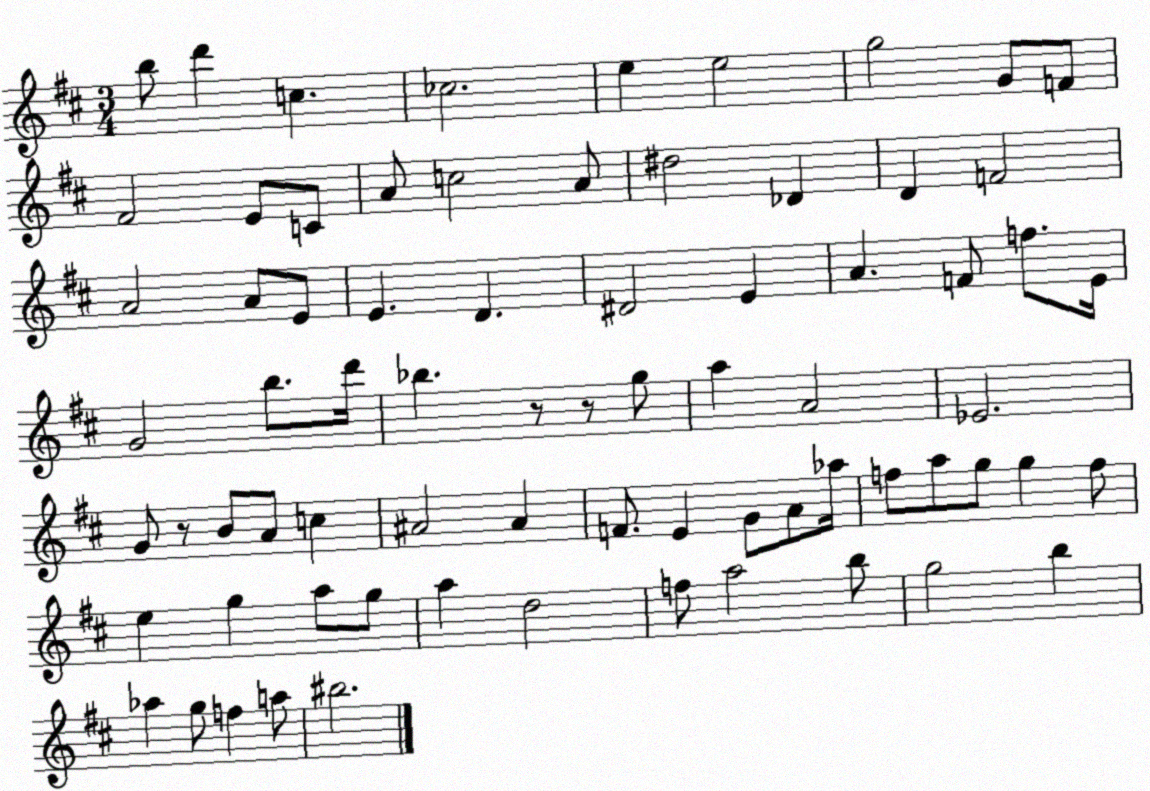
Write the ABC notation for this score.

X:1
T:
M:3/4
L:1/8
K:D
b d'2 =c3 | _c6 | e2 e4 | g4 G =F |
F4 E =C | A =c4 A | ^d4 _D2 | D2 =F4 |
A4 A E | E3 D3 | ^D4 E2 | A3 =F =f3/2 E/2 |
G4 b3/2 d'/2 | _b3 z z g | a2 A4 | _E6 |
G z B A =c2 | ^A4 ^A2 | =F3/2 E2 G A _a/2 | =f a g g2 =f |
e2 g2 a g | a2 d4 | =f a4 b | g4 b2 |
_a2 g =f2 =a | ^b6 |]